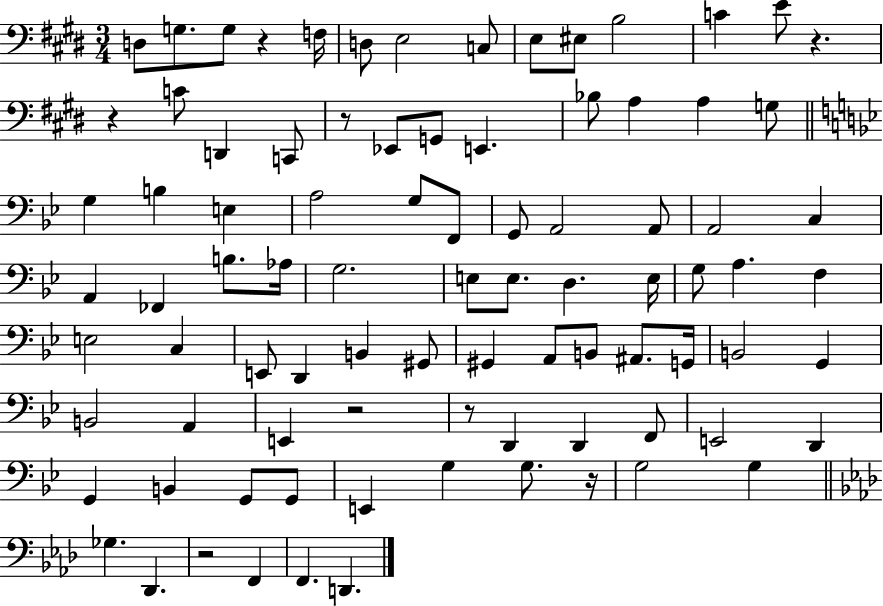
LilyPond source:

{
  \clef bass
  \numericTimeSignature
  \time 3/4
  \key e \major
  d8 g8. g8 r4 f16 | d8 e2 c8 | e8 eis8 b2 | c'4 e'8 r4. | \break r4 c'8 d,4 c,8 | r8 ees,8 g,8 e,4. | bes8 a4 a4 g8 | \bar "||" \break \key g \minor g4 b4 e4 | a2 g8 f,8 | g,8 a,2 a,8 | a,2 c4 | \break a,4 fes,4 b8. aes16 | g2. | e8 e8. d4. e16 | g8 a4. f4 | \break e2 c4 | e,8 d,4 b,4 gis,8 | gis,4 a,8 b,8 ais,8. g,16 | b,2 g,4 | \break b,2 a,4 | e,4 r2 | r8 d,4 d,4 f,8 | e,2 d,4 | \break g,4 b,4 g,8 g,8 | e,4 g4 g8. r16 | g2 g4 | \bar "||" \break \key aes \major ges4. des,4. | r2 f,4 | f,4. d,4. | \bar "|."
}